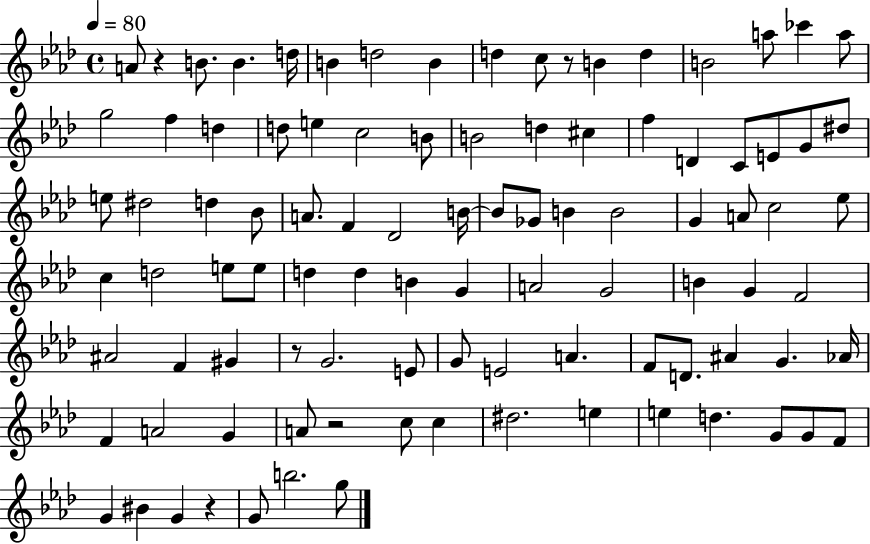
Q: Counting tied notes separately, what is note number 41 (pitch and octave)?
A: Gb4